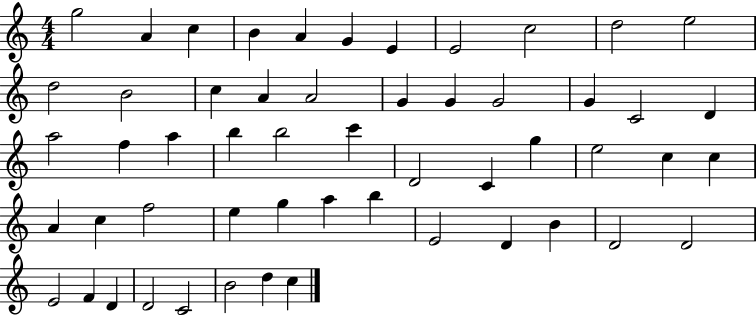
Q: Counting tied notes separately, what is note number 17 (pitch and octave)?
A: G4